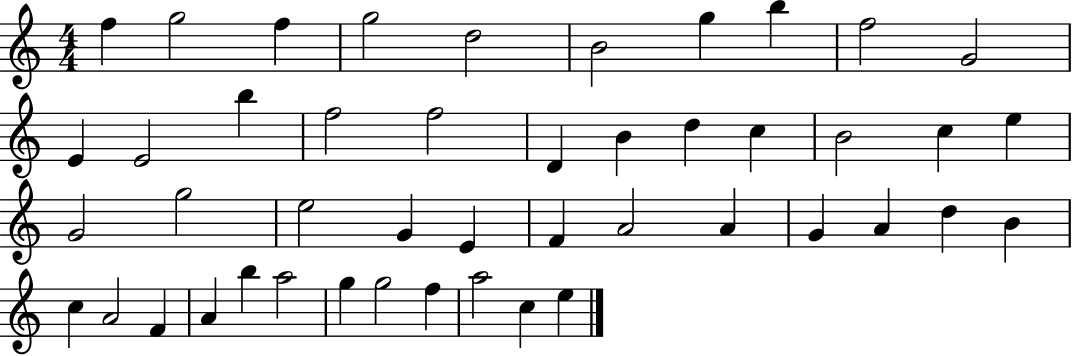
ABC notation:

X:1
T:
M:4/4
L:1/8
K:C
f2 g4 f2 | g4 d4 | B4 g2 b2 | f4 G4 |
E2 E4 b2 | f4 f4 | D2 B2 d2 c2 | B4 c2 e2 |
G4 g4 | e4 G2 E2 | F2 A4 A2 | G2 A2 d2 B2 |
c2 A4 F2 | A2 b2 a4 | g2 g4 f2 | a4 c2 e2 |]